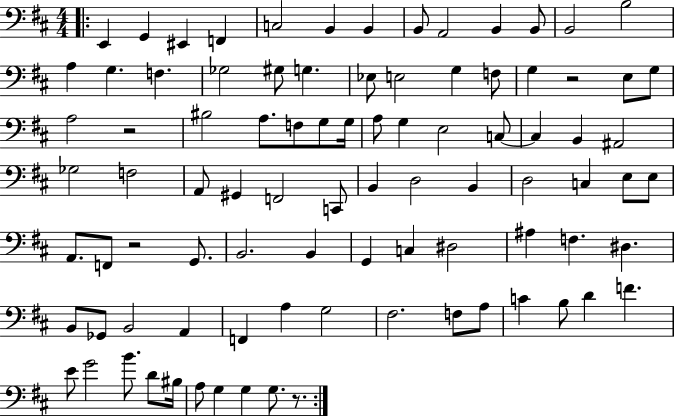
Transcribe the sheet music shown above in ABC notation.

X:1
T:
M:4/4
L:1/8
K:D clef=bass
|: E,,2 G,,2 ^E,,2 =F,,2 | =C,4 B,,2 B,,2 | B,, A,,4 B,,2 B,, | B,,4 B,4 |
A,2 G,3 =F,3 | _G,4 ^G, =G,3 | _E, =E,4 G,2 =F, | G,2 z4 E, G, |
A,4 z4 | ^B,4 A,3/2 =F, G, G,/2 | A, G,2 E,4 =C,- | =C,2 B,,2 ^A,,4 |
_G,4 =F,4 | A,, ^G,,2 =F,,4 =C,, | B,,2 D,4 B,,2 | D,4 =C,2 E, E, |
A,,3/2 =F,, z4 G,,3/2 | B,,6 B,,2 | G,,2 =C,2 ^D,4 | ^A,2 =F,3 ^D,3 |
B,, _G,, B,,4 A,,2 | =F,,2 A,2 G,4 | F,6 =F, A, | =C2 B, D2 =F3 |
E G4 B3/2 D ^B,/2 | A, G,2 G,2 G,3/2 z3/2 :|